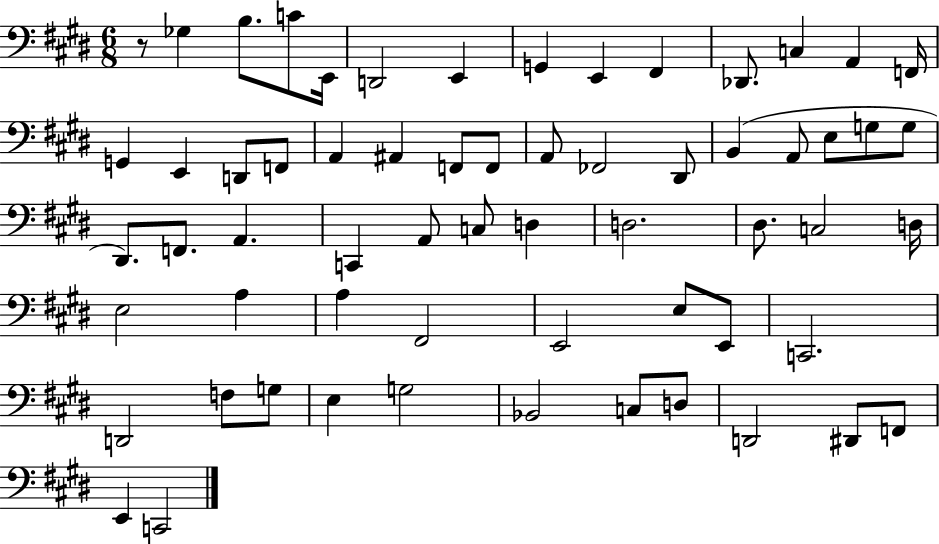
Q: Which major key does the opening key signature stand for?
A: E major